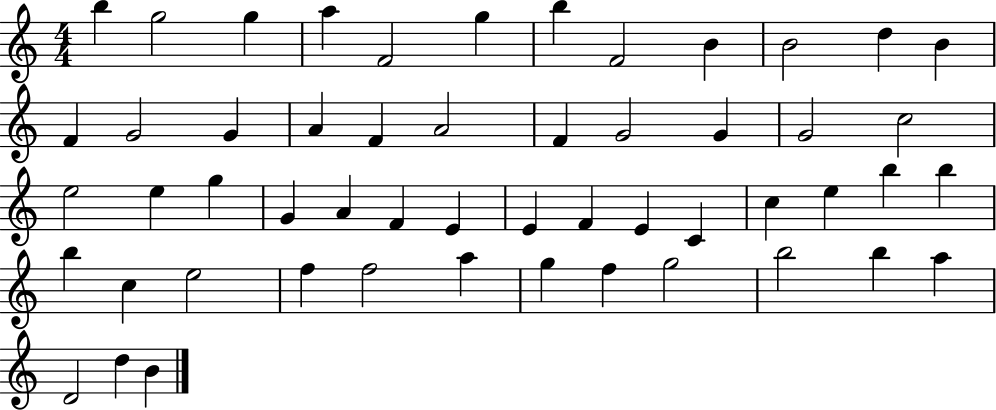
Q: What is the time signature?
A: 4/4